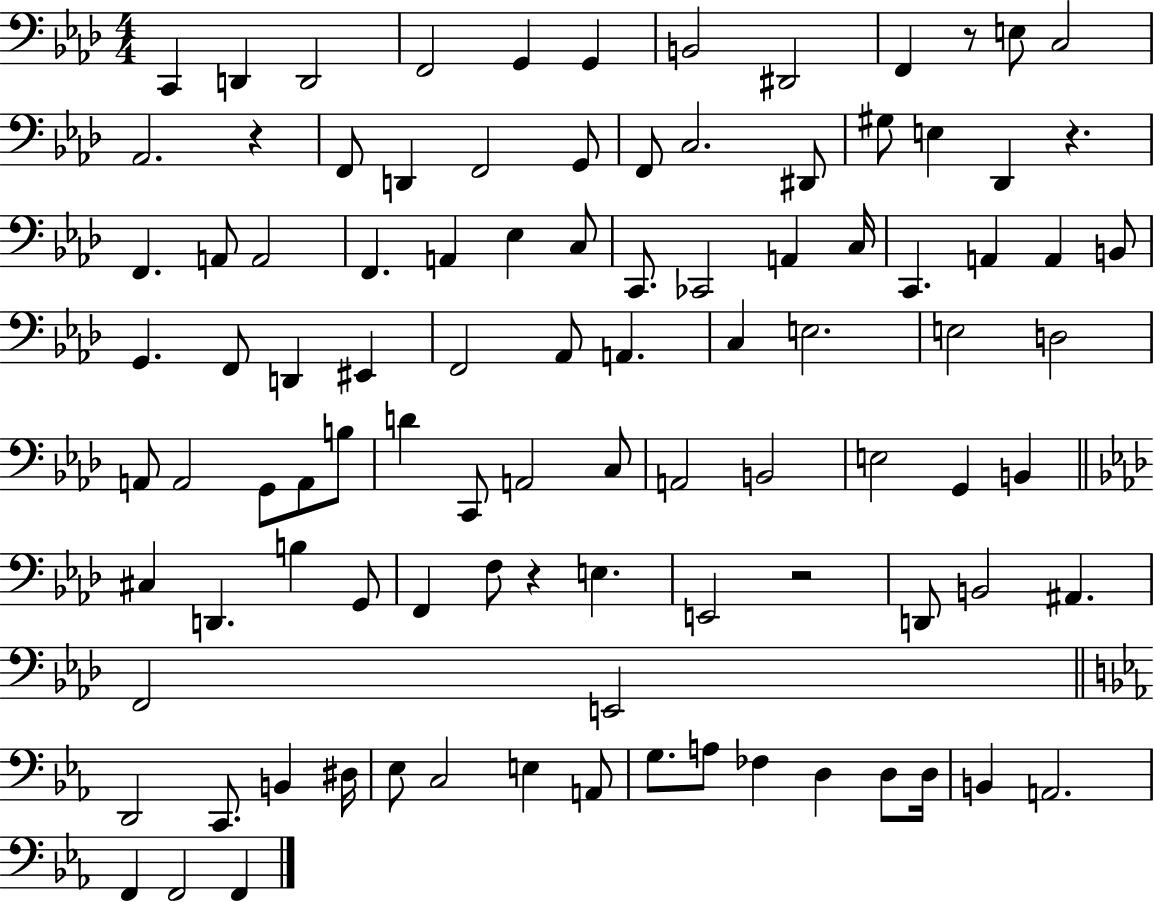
C2/q D2/q D2/h F2/h G2/q G2/q B2/h D#2/h F2/q R/e E3/e C3/h Ab2/h. R/q F2/e D2/q F2/h G2/e F2/e C3/h. D#2/e G#3/e E3/q Db2/q R/q. F2/q. A2/e A2/h F2/q. A2/q Eb3/q C3/e C2/e. Cb2/h A2/q C3/s C2/q. A2/q A2/q B2/e G2/q. F2/e D2/q E#2/q F2/h Ab2/e A2/q. C3/q E3/h. E3/h D3/h A2/e A2/h G2/e A2/e B3/e D4/q C2/e A2/h C3/e A2/h B2/h E3/h G2/q B2/q C#3/q D2/q. B3/q G2/e F2/q F3/e R/q E3/q. E2/h R/h D2/e B2/h A#2/q. F2/h E2/h D2/h C2/e. B2/q D#3/s Eb3/e C3/h E3/q A2/e G3/e. A3/e Fb3/q D3/q D3/e D3/s B2/q A2/h. F2/q F2/h F2/q